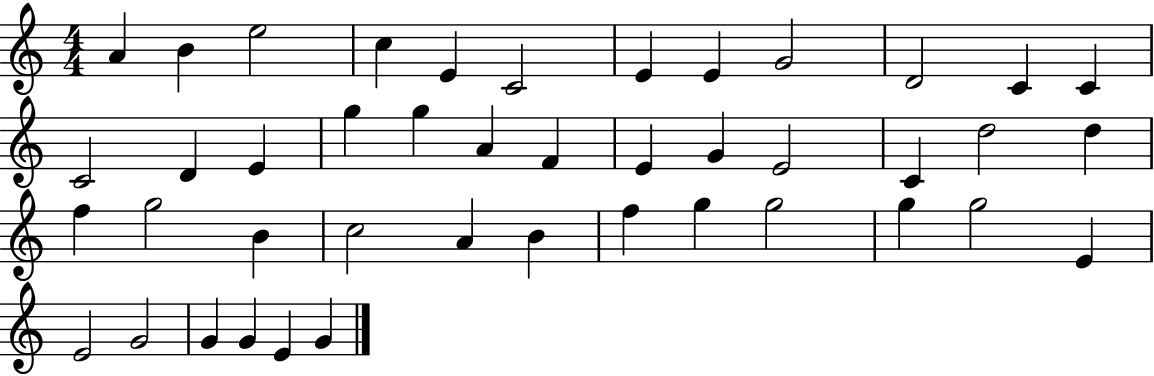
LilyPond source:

{
  \clef treble
  \numericTimeSignature
  \time 4/4
  \key c \major
  a'4 b'4 e''2 | c''4 e'4 c'2 | e'4 e'4 g'2 | d'2 c'4 c'4 | \break c'2 d'4 e'4 | g''4 g''4 a'4 f'4 | e'4 g'4 e'2 | c'4 d''2 d''4 | \break f''4 g''2 b'4 | c''2 a'4 b'4 | f''4 g''4 g''2 | g''4 g''2 e'4 | \break e'2 g'2 | g'4 g'4 e'4 g'4 | \bar "|."
}